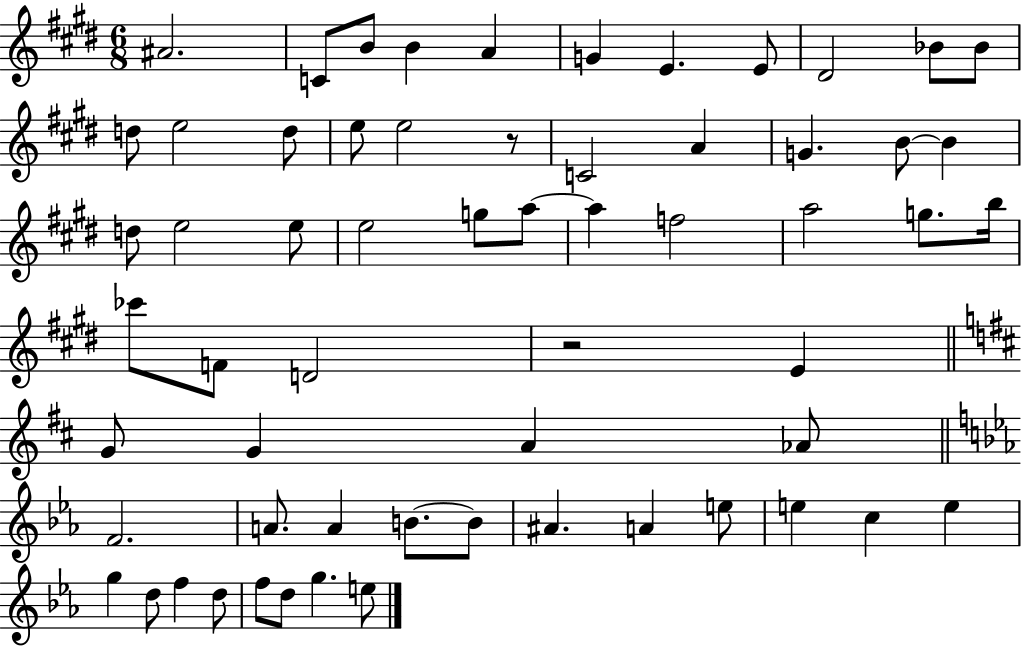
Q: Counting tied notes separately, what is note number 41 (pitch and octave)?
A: F4